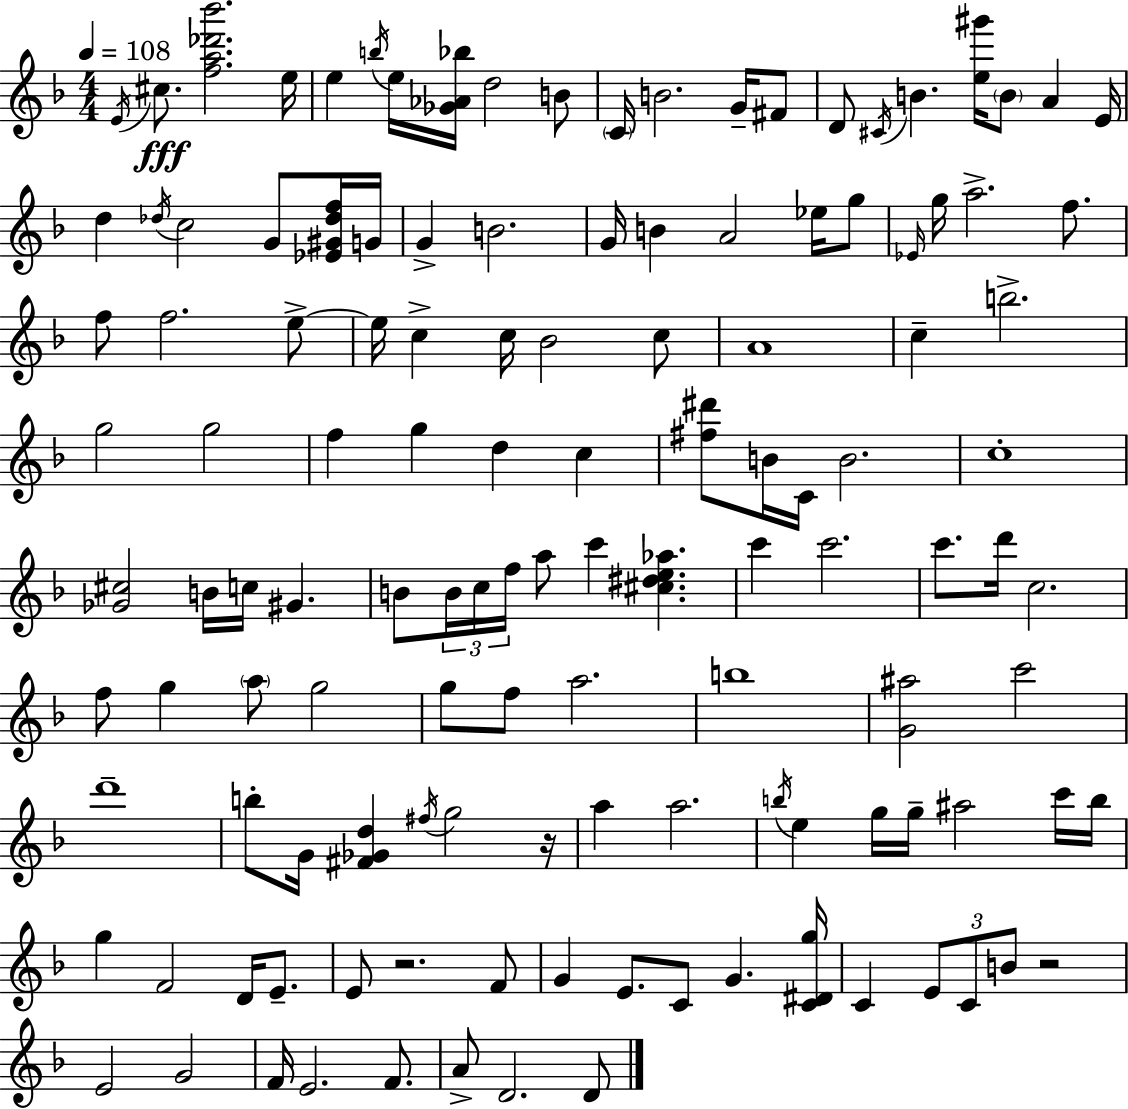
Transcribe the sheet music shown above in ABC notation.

X:1
T:
M:4/4
L:1/8
Q:1/4=108
K:F
{/E/2} !fff!^c3/2 [fa_d'b']6 e/2 | e2 {/=b/2} e/2 [_G_A_b]/2 d4 =B | C/2 =B6 !tenuto!G/2 ^F | D {/^C/2} =B3 [e^g']/2 =B A2 E/2 |
d2 {/_d/2} c4 G [_E^G_df]/2 =G/2 | !accent!G2 =B6 | G/2 =B2 A4 _e/2 g | {_E/2} g/2 !accent!a6 f3/2 |
f f6 !accent!e- | e/2 !accent!c2 c/2 B4 c | A8 | !tenuto!c2 !accent!=b6 |
g4 g4 | f2 g2 d2 c2 | [^f^d'] =B/2 C/2 =B6 | .c8 |
[_G^c]4 =B/2 =c/2 ^G3 | =B (3=B/2 c/2 f/2 a c'2 [^c^de_a]3 | c'2 c'6 | c'3/2 d'/2 c6 |
f g2 a g4 | g f a6 | =b8 | [G^a]4 c'4 |
!tenuto!d'8 | .=b G/2 [^F_Gd]2 {/^f/2} =g4 z/2 | a2 a6 | {/=b/2} e2 g/2 !tenuto!g/2 ^a4 c'/2 =b/2 |
g2 F4 D/2 !tenuto!E3/2 | E z6 F | G2 E3/2 C G3 [C^Dg]/2 | C2 (3E C =B z4 |
E4 G4 | F/2 E6 F3/2 | !accent!A D6 D |]